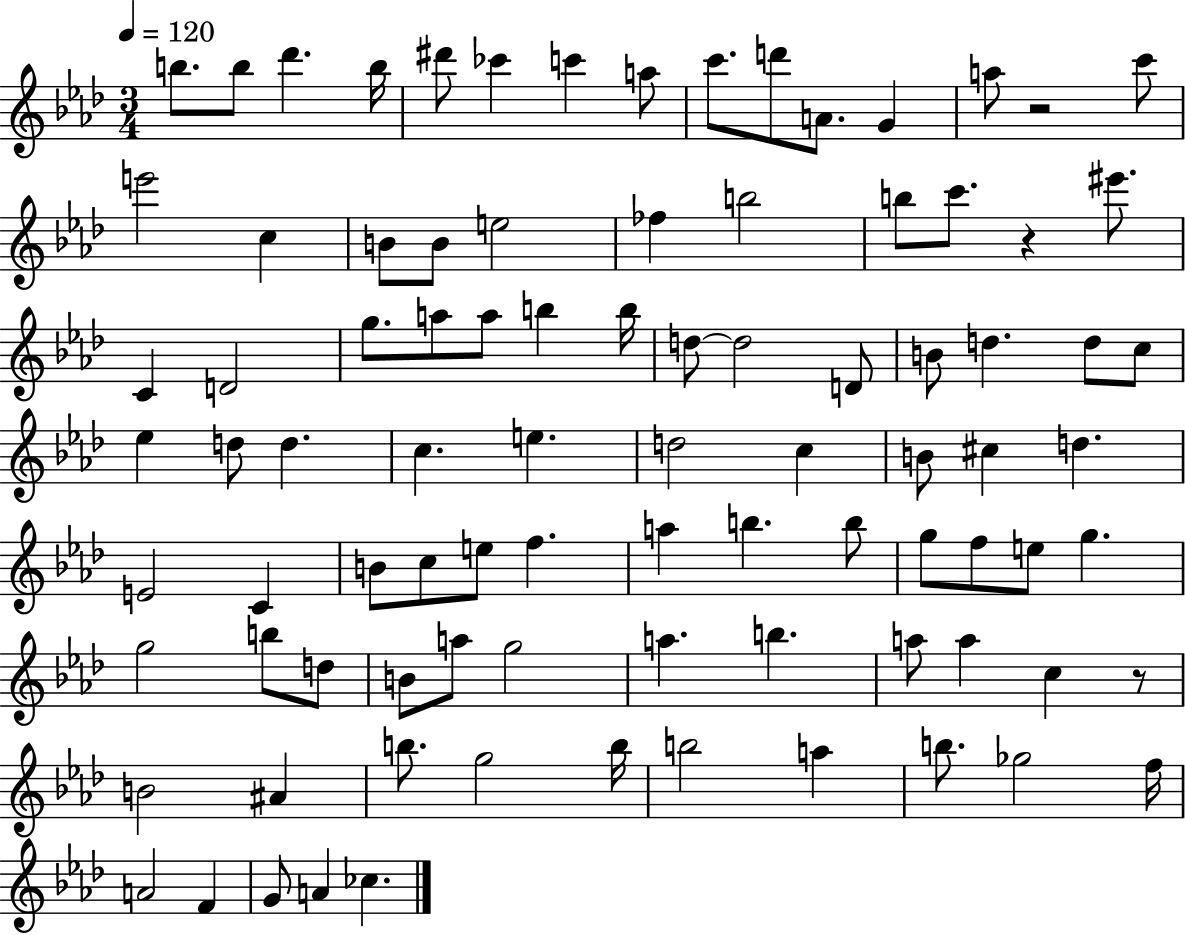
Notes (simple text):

B5/e. B5/e Db6/q. B5/s D#6/e Cb6/q C6/q A5/e C6/e. D6/e A4/e. G4/q A5/e R/h C6/e E6/h C5/q B4/e B4/e E5/h Fb5/q B5/h B5/e C6/e. R/q E#6/e. C4/q D4/h G5/e. A5/e A5/e B5/q B5/s D5/e D5/h D4/e B4/e D5/q. D5/e C5/e Eb5/q D5/e D5/q. C5/q. E5/q. D5/h C5/q B4/e C#5/q D5/q. E4/h C4/q B4/e C5/e E5/e F5/q. A5/q B5/q. B5/e G5/e F5/e E5/e G5/q. G5/h B5/e D5/e B4/e A5/e G5/h A5/q. B5/q. A5/e A5/q C5/q R/e B4/h A#4/q B5/e. G5/h B5/s B5/h A5/q B5/e. Gb5/h F5/s A4/h F4/q G4/e A4/q Cb5/q.